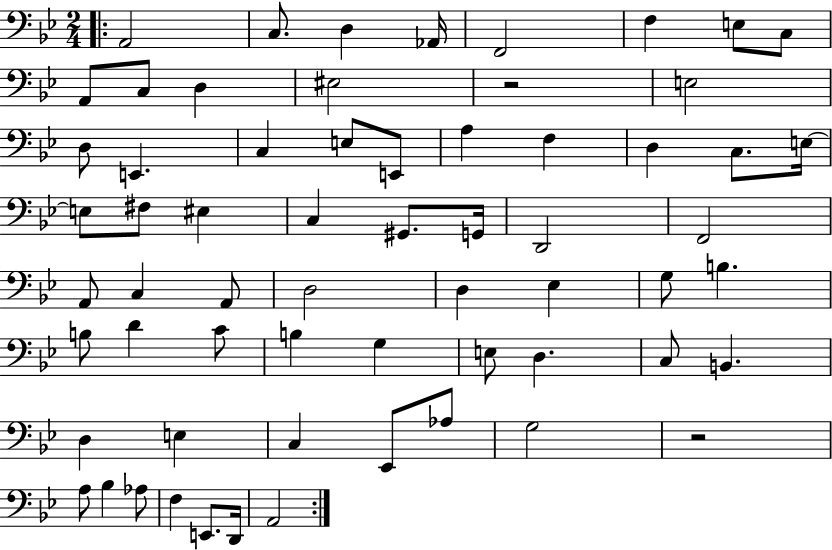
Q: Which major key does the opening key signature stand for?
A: Bb major